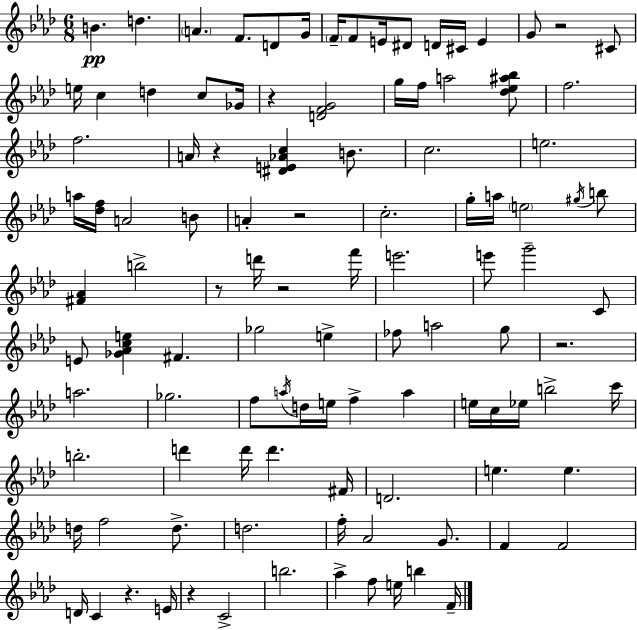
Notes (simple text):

B4/q. D5/q. A4/q. F4/e. D4/e G4/s F4/s F4/e E4/s D#4/e D4/s C#4/s E4/q G4/e R/h C#4/e E5/s C5/q D5/q C5/e Gb4/s R/q [D4,F4,G4]/h G5/s F5/s A5/h [Db5,Eb5,A#5,Bb5]/e F5/h. F5/h. A4/s R/q [D#4,E4,Ab4,C5]/q B4/e. C5/h. E5/h. A5/s [Db5,F5]/s A4/h B4/e A4/q R/h C5/h. G5/s A5/s E5/h {G#5/s} B5/e [F#4,Ab4]/q B5/h R/e D6/s R/h F6/s E6/h. E6/e G6/h C4/e E4/e [Gb4,Ab4,C5,E5]/q F#4/q. Gb5/h E5/q Fb5/e A5/h G5/e R/h. A5/h. Gb5/h. F5/e {A5/s} D5/s E5/s F5/q A5/q E5/s C5/s Eb5/s B5/h C6/s B5/h. D6/q D6/s D6/q. F#4/s D4/h. E5/q. E5/q. D5/s F5/h D5/e. D5/h. F5/s Ab4/h G4/e. F4/q F4/h D4/s C4/q R/q. E4/s R/q C4/h B5/h. Ab5/q F5/e E5/s B5/q F4/s